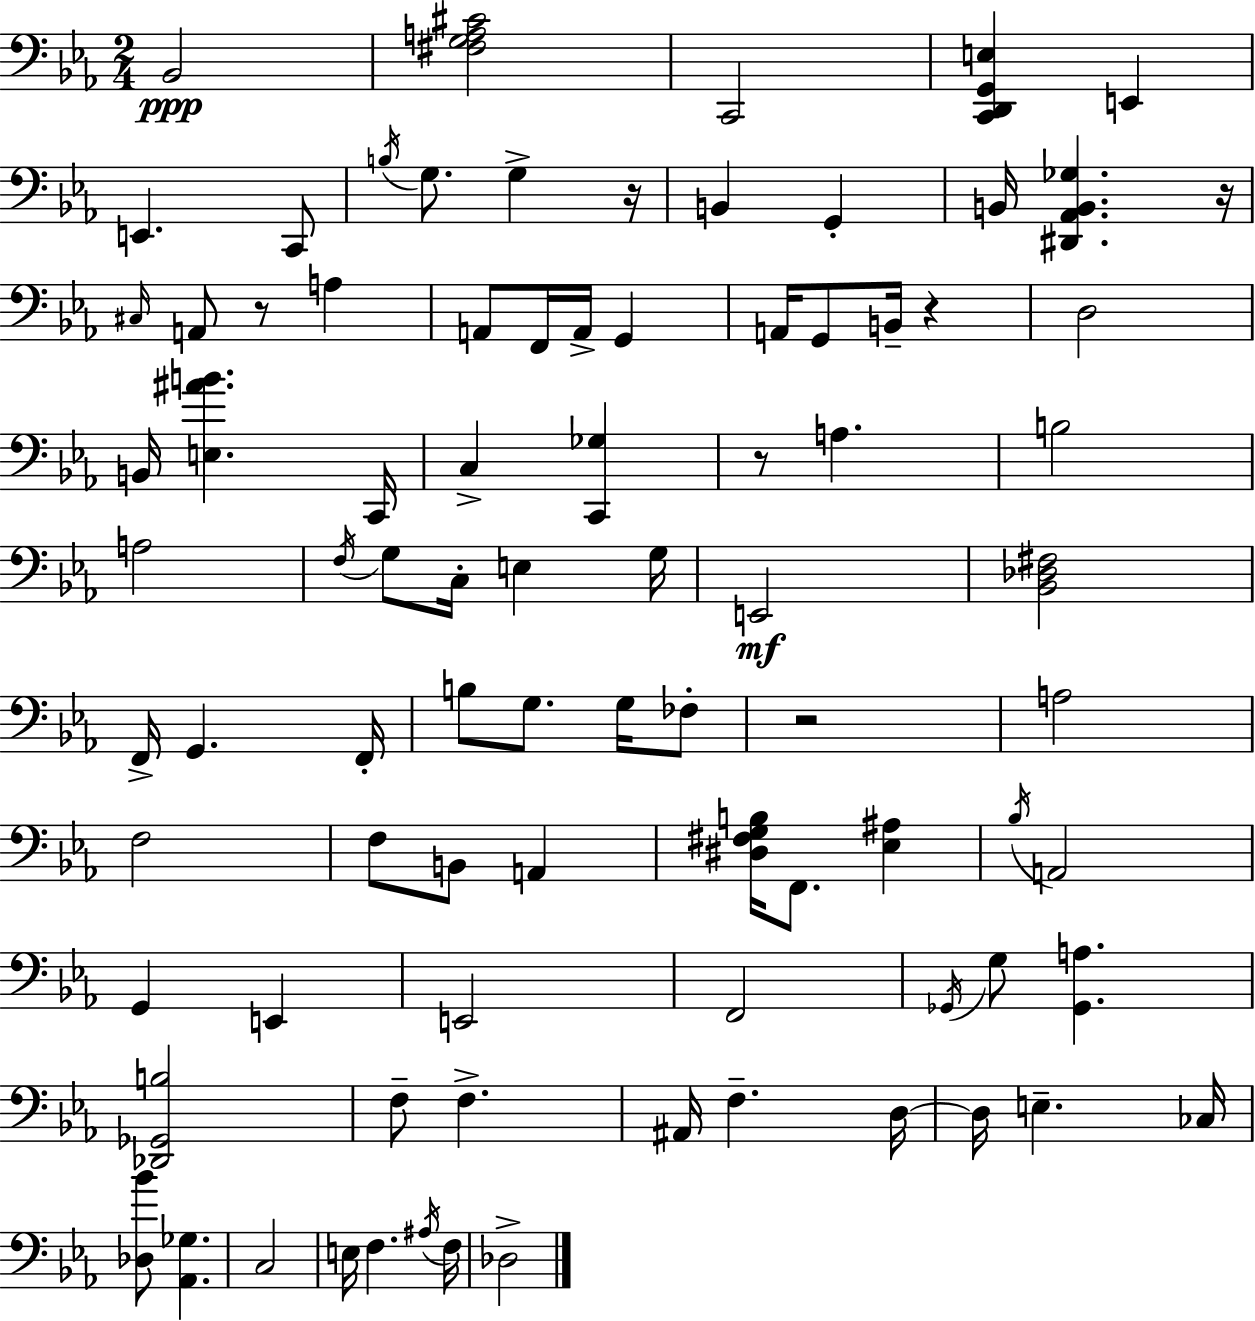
{
  \clef bass
  \numericTimeSignature
  \time 2/4
  \key ees \major
  bes,2\ppp | <fis g a cis'>2 | c,2 | <c, d, g, e>4 e,4 | \break e,4. c,8 | \acciaccatura { b16 } g8. g4-> r16 | b,4 g,4-. | b,16 <dis, aes, b, ges>4. r16 | \break \grace { cis16 } a,8 r8 a4 | a,8 f,16 a,16-> g,4 | a,16 g,8 b,16-- r4 | d2 | \break b,16 <e ais' b'>4. c,16 | c4-> <c, ges>4 | r8 a4. | b2 | \break a2 | \acciaccatura { f16 } g8 c16-. e4 g16 | e,2\mf | <bes, des fis>2 | \break f,16-> g,4. f,16-. | b8 g8. g16 fes8-. | r2 | a2 | \break f2 | f8 b,8 a,4 | <dis fis g b>16 f,8. <ees ais>4 | \acciaccatura { bes16 } a,2 | \break g,4 e,4 | e,2 | f,2 | \acciaccatura { ges,16 } g8 <ges, a>4. | \break <des, ges, b>2 | f8-- f4.-> | ais,16 f4.-- d16~ | d16 e4.-- ces16 | \break <des bes'>8 <aes, ges>4. | c2 | e16 f4. \acciaccatura { ais16 } f16 | des2-> | \break \bar "|."
}